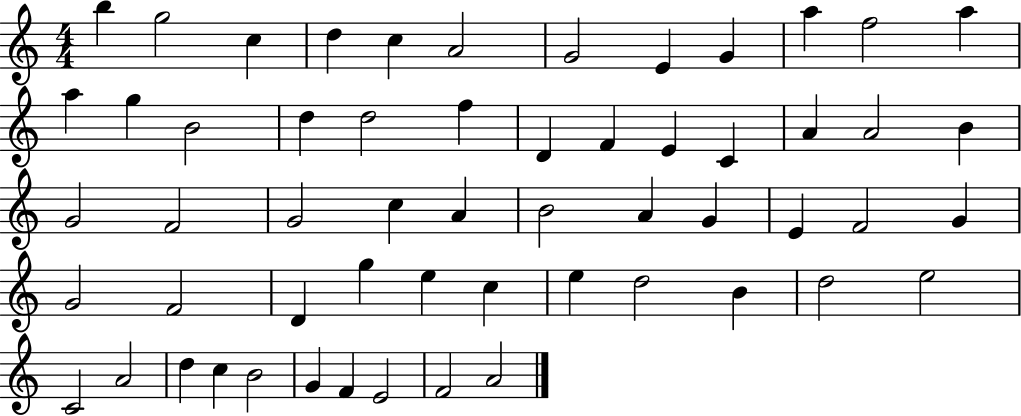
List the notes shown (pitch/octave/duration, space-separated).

B5/q G5/h C5/q D5/q C5/q A4/h G4/h E4/q G4/q A5/q F5/h A5/q A5/q G5/q B4/h D5/q D5/h F5/q D4/q F4/q E4/q C4/q A4/q A4/h B4/q G4/h F4/h G4/h C5/q A4/q B4/h A4/q G4/q E4/q F4/h G4/q G4/h F4/h D4/q G5/q E5/q C5/q E5/q D5/h B4/q D5/h E5/h C4/h A4/h D5/q C5/q B4/h G4/q F4/q E4/h F4/h A4/h